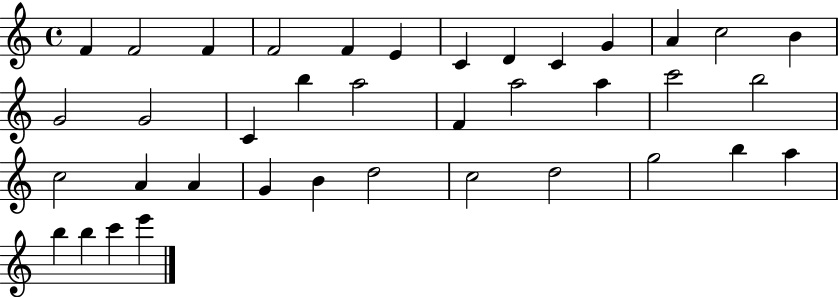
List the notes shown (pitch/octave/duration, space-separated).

F4/q F4/h F4/q F4/h F4/q E4/q C4/q D4/q C4/q G4/q A4/q C5/h B4/q G4/h G4/h C4/q B5/q A5/h F4/q A5/h A5/q C6/h B5/h C5/h A4/q A4/q G4/q B4/q D5/h C5/h D5/h G5/h B5/q A5/q B5/q B5/q C6/q E6/q